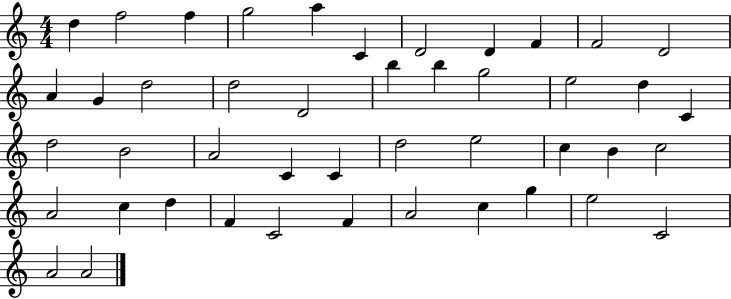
D5/q F5/h F5/q G5/h A5/q C4/q D4/h D4/q F4/q F4/h D4/h A4/q G4/q D5/h D5/h D4/h B5/q B5/q G5/h E5/h D5/q C4/q D5/h B4/h A4/h C4/q C4/q D5/h E5/h C5/q B4/q C5/h A4/h C5/q D5/q F4/q C4/h F4/q A4/h C5/q G5/q E5/h C4/h A4/h A4/h